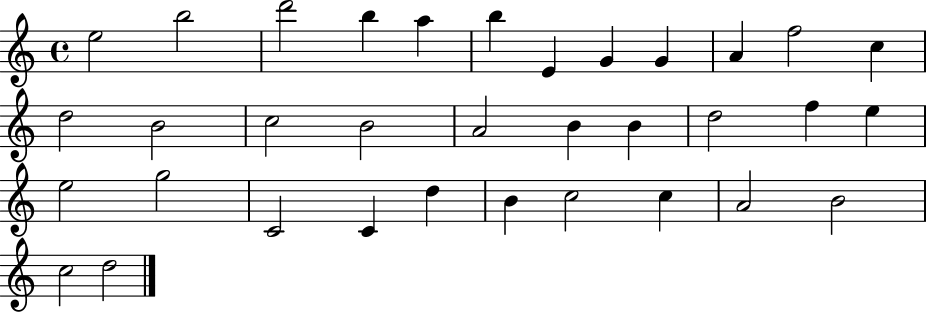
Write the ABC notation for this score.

X:1
T:
M:C
L:1/8
K:C
e4 b4 | d'4 b2 a2 | b2 E2 G2 G2 | A2 f4 c2 |
d4 B4 | c4 B4 | A4 B2 B2 | d4 f2 e2 |
e4 g4 | C4 C2 d2 | B2 c4 c2 | A4 B4 |
c4 d4 |]